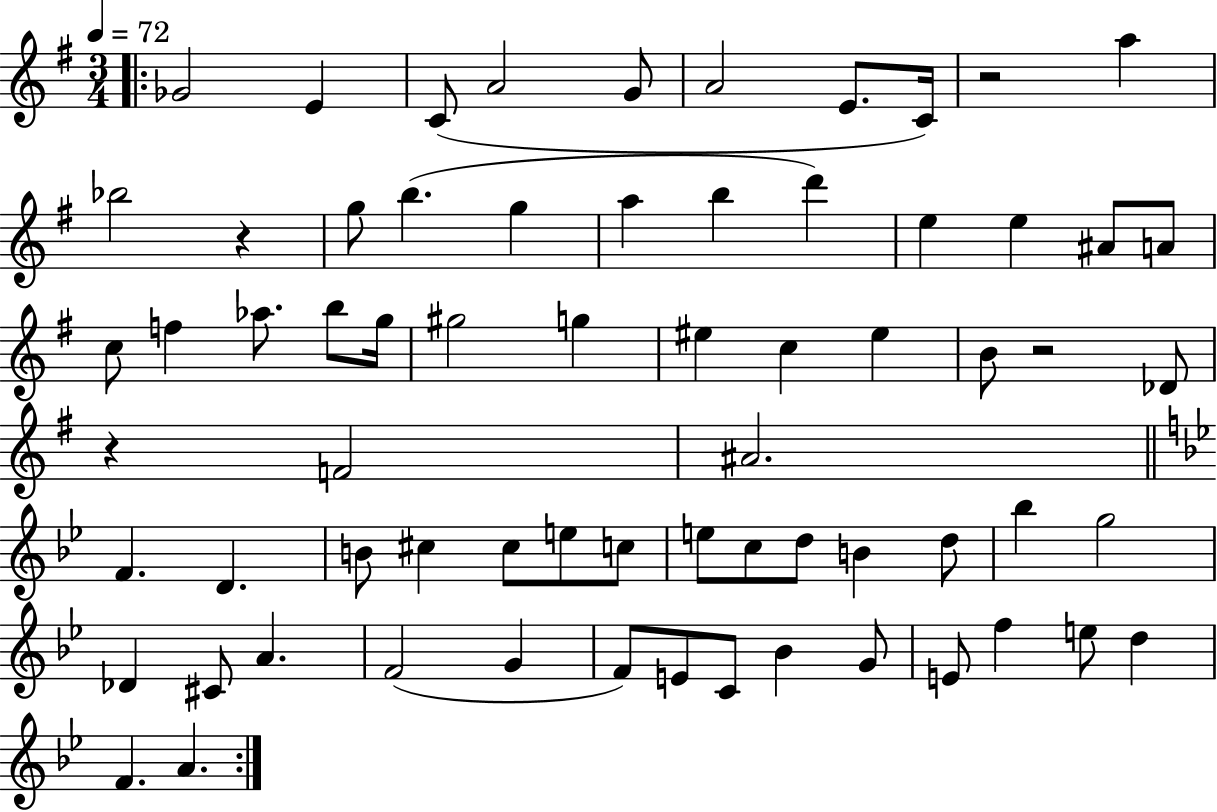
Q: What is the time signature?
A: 3/4